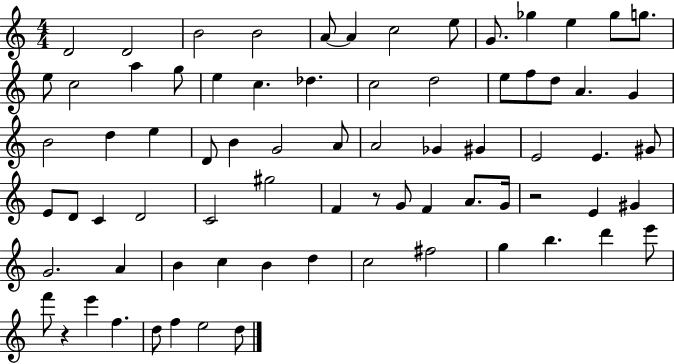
D4/h D4/h B4/h B4/h A4/e A4/q C5/h E5/e G4/e. Gb5/q E5/q Gb5/e G5/e. E5/e C5/h A5/q G5/e E5/q C5/q. Db5/q. C5/h D5/h E5/e F5/e D5/e A4/q. G4/q B4/h D5/q E5/q D4/e B4/q G4/h A4/e A4/h Gb4/q G#4/q E4/h E4/q. G#4/e E4/e D4/e C4/q D4/h C4/h G#5/h F4/q R/e G4/e F4/q A4/e. G4/s R/h E4/q G#4/q G4/h. A4/q B4/q C5/q B4/q D5/q C5/h F#5/h G5/q B5/q. D6/q E6/e F6/e R/q E6/q F5/q. D5/e F5/q E5/h D5/e